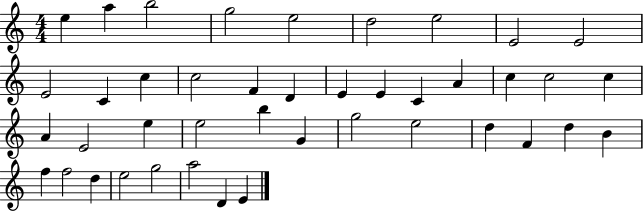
E5/q A5/q B5/h G5/h E5/h D5/h E5/h E4/h E4/h E4/h C4/q C5/q C5/h F4/q D4/q E4/q E4/q C4/q A4/q C5/q C5/h C5/q A4/q E4/h E5/q E5/h B5/q G4/q G5/h E5/h D5/q F4/q D5/q B4/q F5/q F5/h D5/q E5/h G5/h A5/h D4/q E4/q